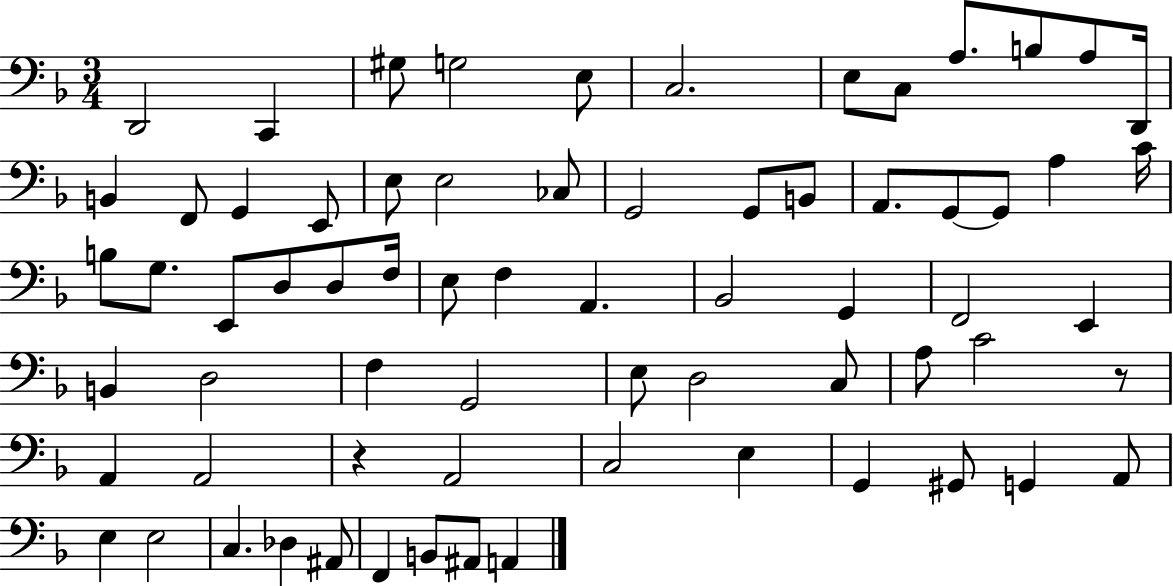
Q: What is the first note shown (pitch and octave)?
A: D2